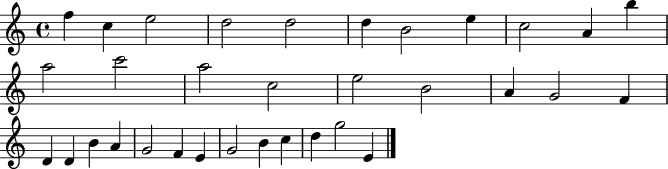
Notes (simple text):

F5/q C5/q E5/h D5/h D5/h D5/q B4/h E5/q C5/h A4/q B5/q A5/h C6/h A5/h C5/h E5/h B4/h A4/q G4/h F4/q D4/q D4/q B4/q A4/q G4/h F4/q E4/q G4/h B4/q C5/q D5/q G5/h E4/q